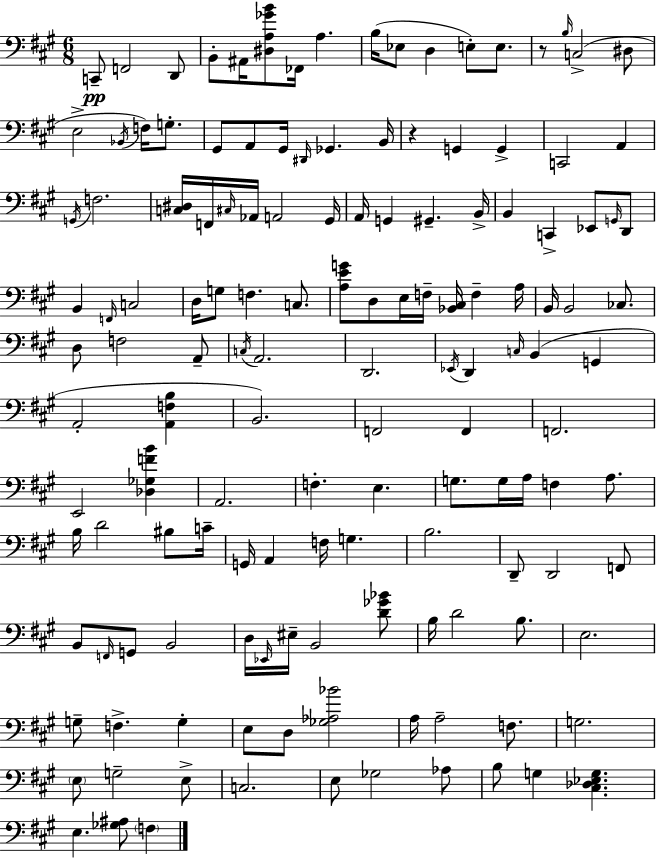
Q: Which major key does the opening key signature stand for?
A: A major